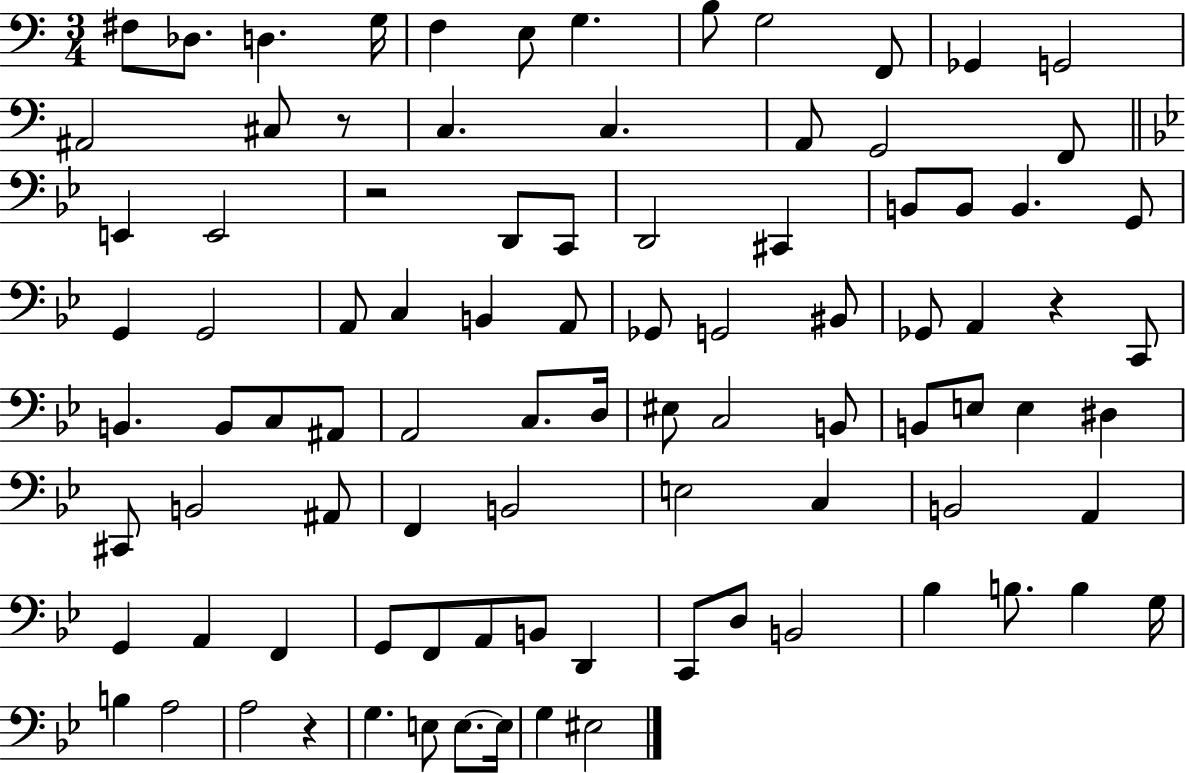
F#3/e Db3/e. D3/q. G3/s F3/q E3/e G3/q. B3/e G3/h F2/e Gb2/q G2/h A#2/h C#3/e R/e C3/q. C3/q. A2/e G2/h F2/e E2/q E2/h R/h D2/e C2/e D2/h C#2/q B2/e B2/e B2/q. G2/e G2/q G2/h A2/e C3/q B2/q A2/e Gb2/e G2/h B#2/e Gb2/e A2/q R/q C2/e B2/q. B2/e C3/e A#2/e A2/h C3/e. D3/s E#3/e C3/h B2/e B2/e E3/e E3/q D#3/q C#2/e B2/h A#2/e F2/q B2/h E3/h C3/q B2/h A2/q G2/q A2/q F2/q G2/e F2/e A2/e B2/e D2/q C2/e D3/e B2/h Bb3/q B3/e. B3/q G3/s B3/q A3/h A3/h R/q G3/q. E3/e E3/e. E3/s G3/q E#3/h